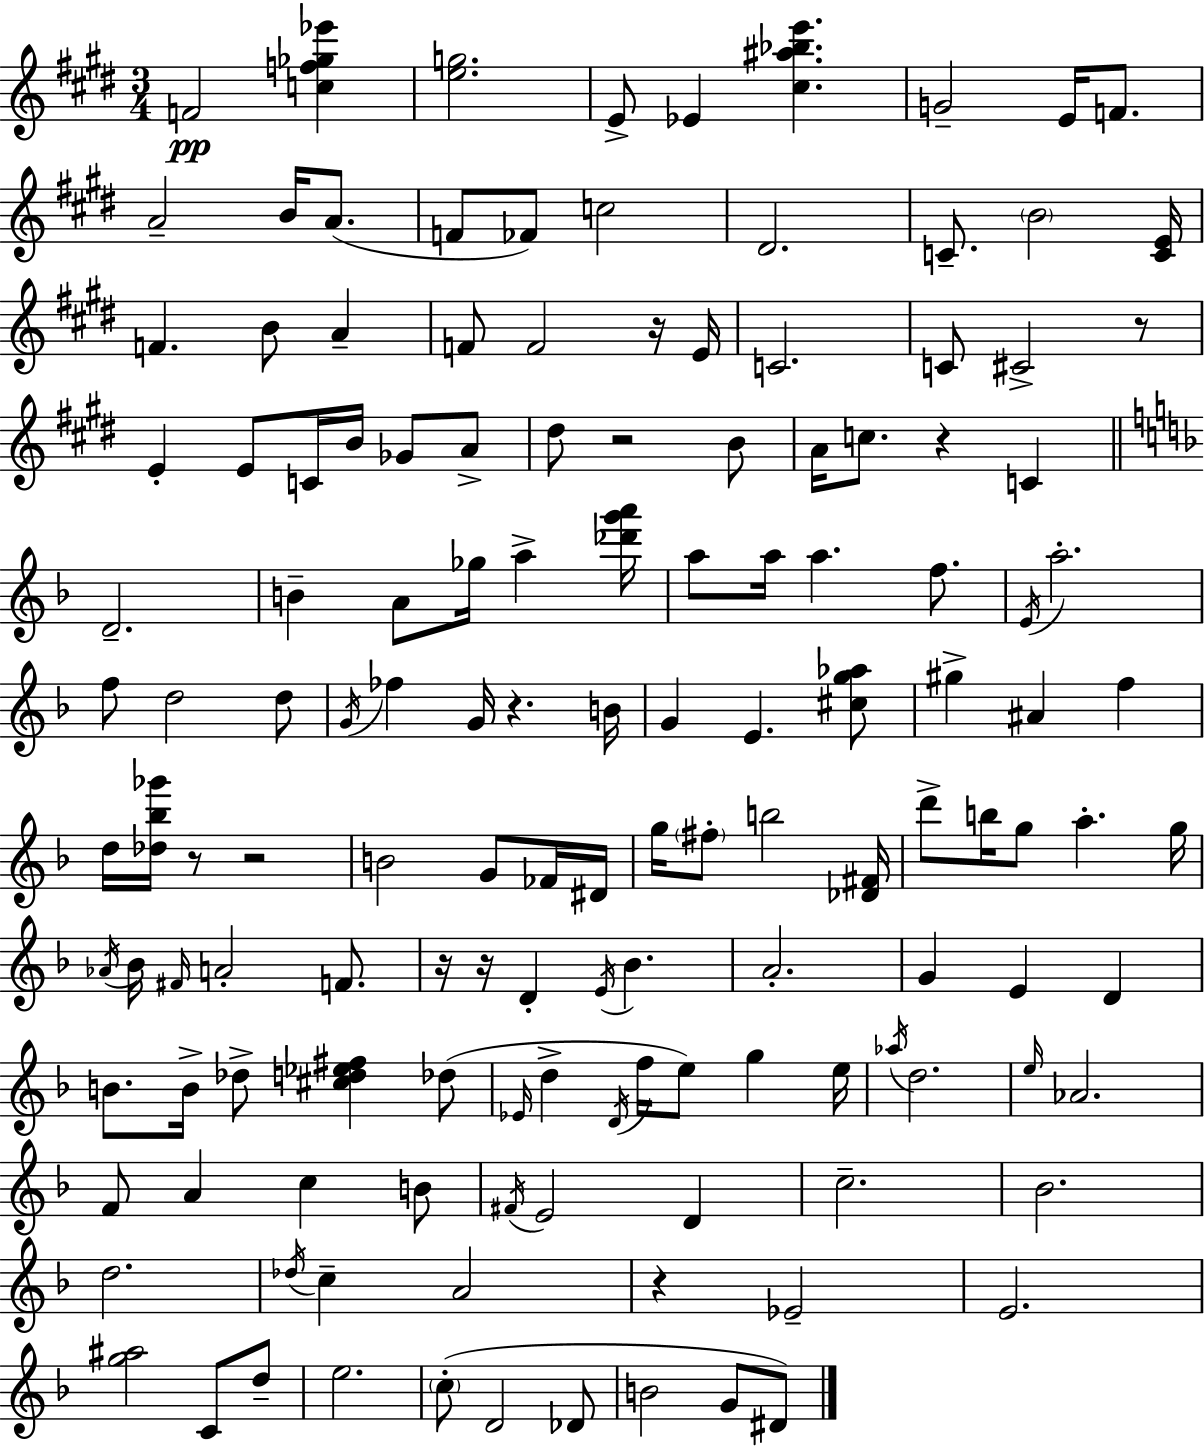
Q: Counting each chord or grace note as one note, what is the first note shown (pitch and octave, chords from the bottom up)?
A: F4